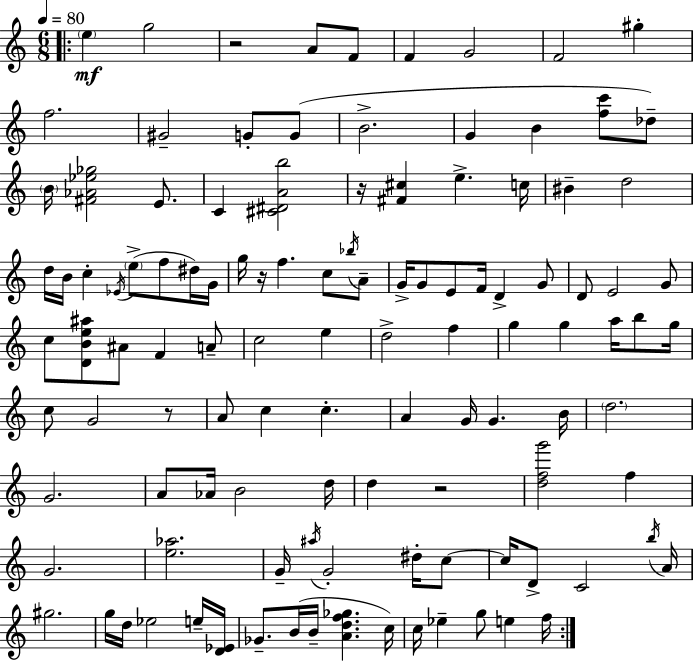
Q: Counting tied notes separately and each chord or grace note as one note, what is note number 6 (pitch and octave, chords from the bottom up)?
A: G4